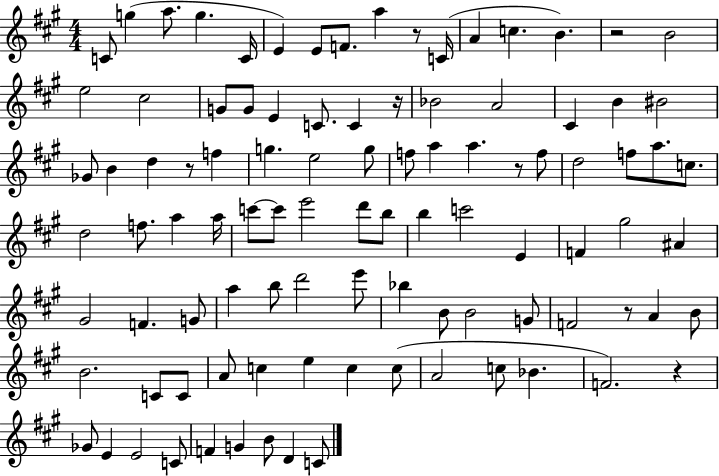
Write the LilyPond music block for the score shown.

{
  \clef treble
  \numericTimeSignature
  \time 4/4
  \key a \major
  c'8 g''4( a''8. g''4. c'16 | e'4) e'8 f'8. a''4 r8 c'16( | a'4 c''4. b'4.) | r2 b'2 | \break e''2 cis''2 | g'8 g'8 e'4 c'8. c'4 r16 | bes'2 a'2 | cis'4 b'4 bis'2 | \break ges'8 b'4 d''4 r8 f''4 | g''4. e''2 g''8 | f''8 a''4 a''4. r8 f''8 | d''2 f''8 a''8. c''8. | \break d''2 f''8. a''4 a''16 | c'''8~ c'''8 e'''2 d'''8 b''8 | b''4 c'''2 e'4 | f'4 gis''2 ais'4 | \break gis'2 f'4. g'8 | a''4 b''8 d'''2 e'''8 | bes''4 b'8 b'2 g'8 | f'2 r8 a'4 b'8 | \break b'2. c'8 c'8 | a'8 c''4 e''4 c''4 c''8( | a'2 c''8 bes'4. | f'2.) r4 | \break ges'8 e'4 e'2 c'8 | f'4 g'4 b'8 d'4 c'8 | \bar "|."
}